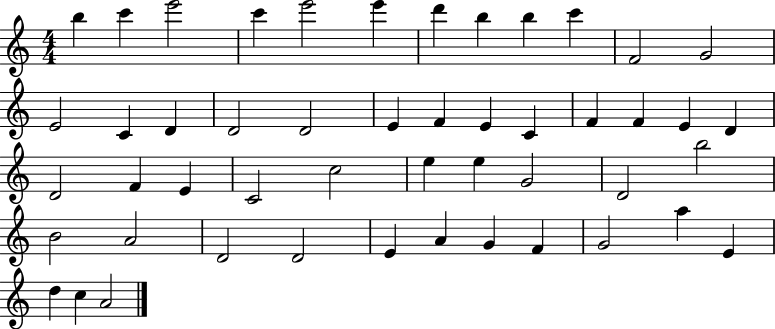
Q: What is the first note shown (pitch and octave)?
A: B5